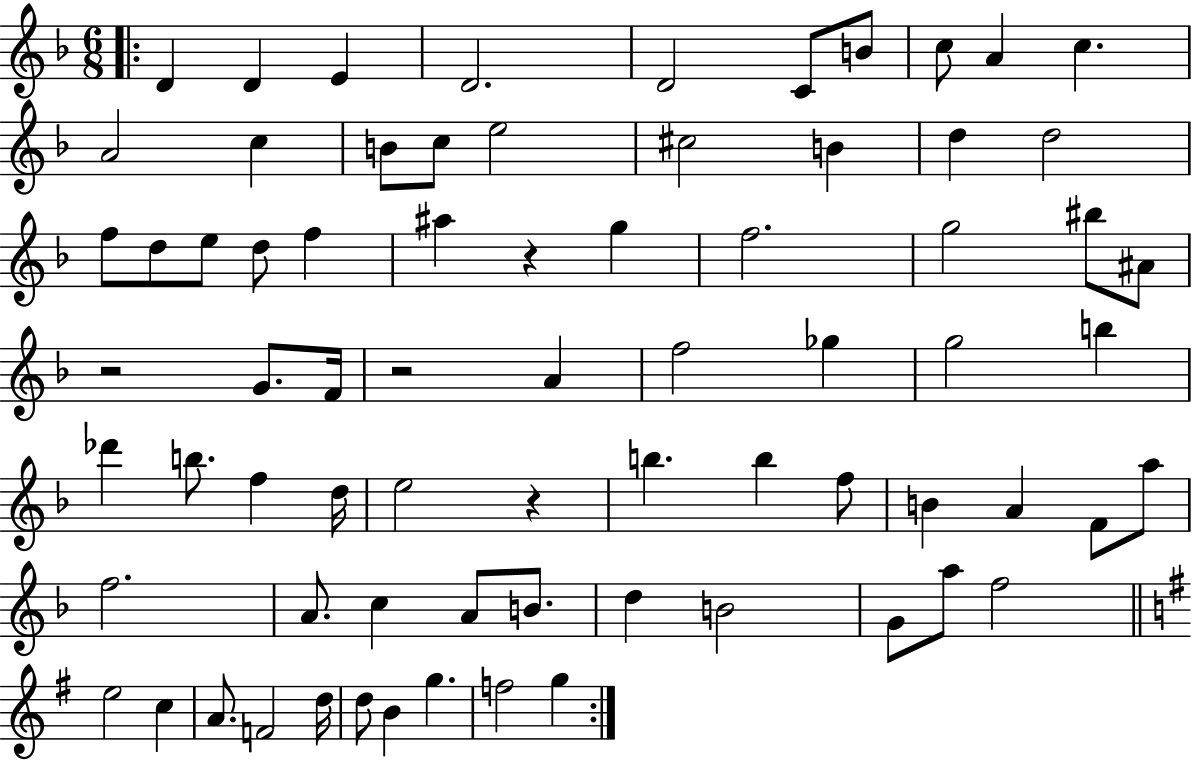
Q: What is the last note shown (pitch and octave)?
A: G5